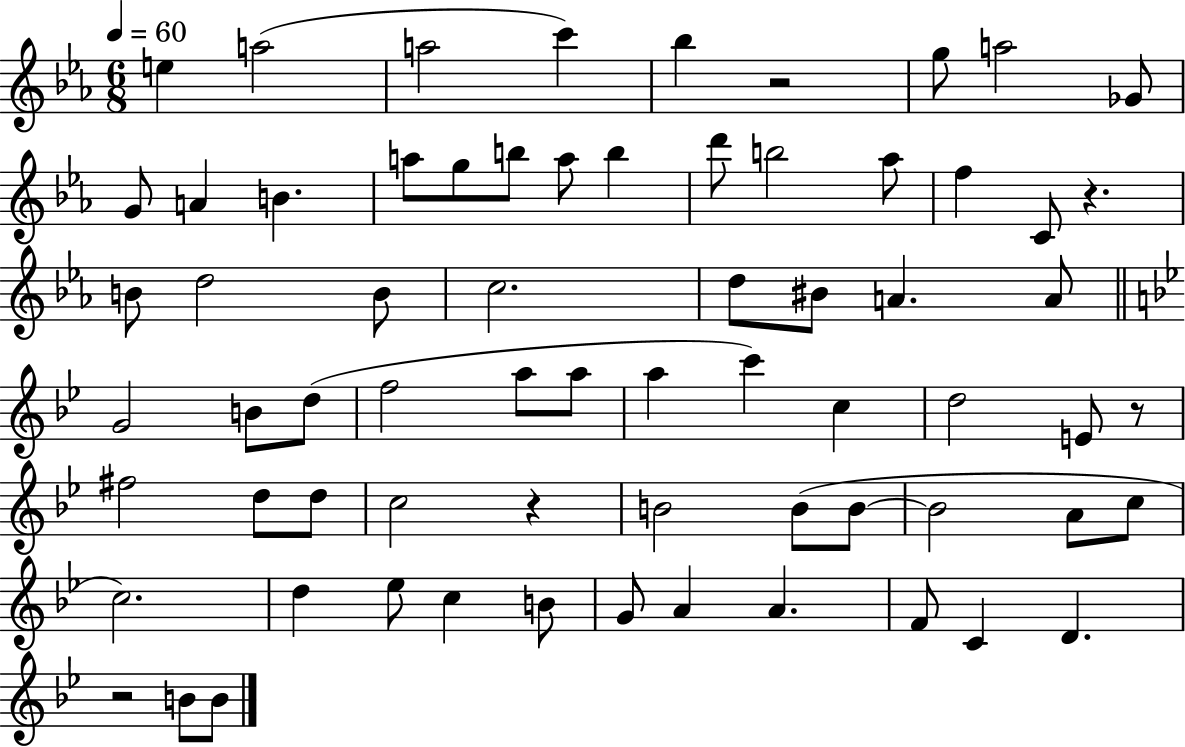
{
  \clef treble
  \numericTimeSignature
  \time 6/8
  \key ees \major
  \tempo 4 = 60
  e''4 a''2( | a''2 c'''4) | bes''4 r2 | g''8 a''2 ges'8 | \break g'8 a'4 b'4. | a''8 g''8 b''8 a''8 b''4 | d'''8 b''2 aes''8 | f''4 c'8 r4. | \break b'8 d''2 b'8 | c''2. | d''8 bis'8 a'4. a'8 | \bar "||" \break \key bes \major g'2 b'8 d''8( | f''2 a''8 a''8 | a''4 c'''4) c''4 | d''2 e'8 r8 | \break fis''2 d''8 d''8 | c''2 r4 | b'2 b'8( b'8~ | b'2 a'8 c''8 | \break c''2.) | d''4 ees''8 c''4 b'8 | g'8 a'4 a'4. | f'8 c'4 d'4. | \break r2 b'8 b'8 | \bar "|."
}